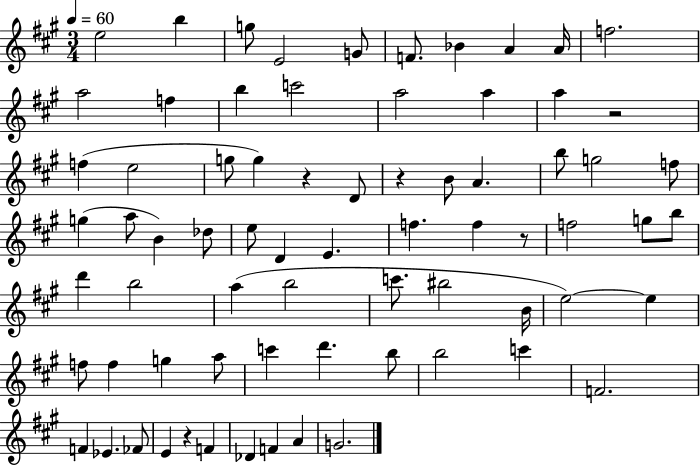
{
  \clef treble
  \numericTimeSignature
  \time 3/4
  \key a \major
  \tempo 4 = 60
  e''2 b''4 | g''8 e'2 g'8 | f'8. bes'4 a'4 a'16 | f''2. | \break a''2 f''4 | b''4 c'''2 | a''2 a''4 | a''4 r2 | \break f''4( e''2 | g''8 g''4) r4 d'8 | r4 b'8 a'4. | b''8 g''2 f''8 | \break g''4( a''8 b'4) des''8 | e''8 d'4 e'4. | f''4. f''4 r8 | f''2 g''8 b''8 | \break d'''4 b''2 | a''4( b''2 | c'''8. bis''2 b'16 | e''2~) e''4 | \break f''8 f''4 g''4 a''8 | c'''4 d'''4. b''8 | b''2 c'''4 | f'2. | \break f'4 ees'4. fes'8 | e'4 r4 f'4 | des'4 f'4 a'4 | g'2. | \break \bar "|."
}